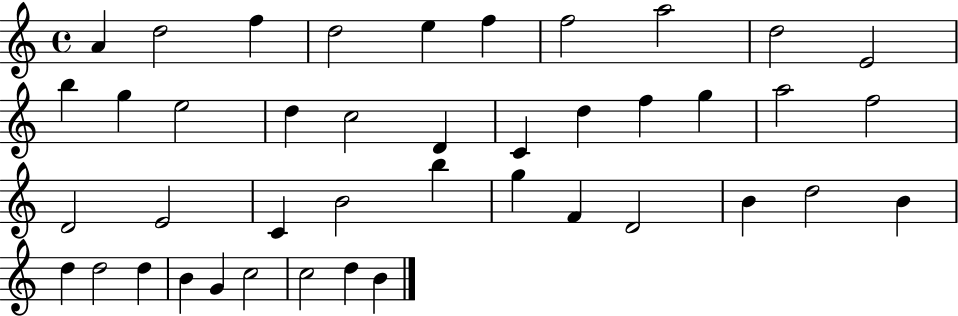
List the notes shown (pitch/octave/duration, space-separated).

A4/q D5/h F5/q D5/h E5/q F5/q F5/h A5/h D5/h E4/h B5/q G5/q E5/h D5/q C5/h D4/q C4/q D5/q F5/q G5/q A5/h F5/h D4/h E4/h C4/q B4/h B5/q G5/q F4/q D4/h B4/q D5/h B4/q D5/q D5/h D5/q B4/q G4/q C5/h C5/h D5/q B4/q